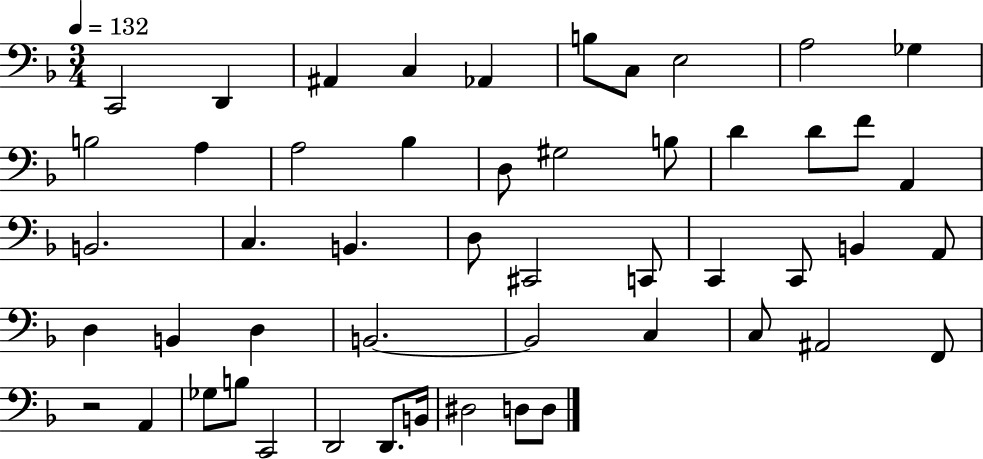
{
  \clef bass
  \numericTimeSignature
  \time 3/4
  \key f \major
  \tempo 4 = 132
  c,2 d,4 | ais,4 c4 aes,4 | b8 c8 e2 | a2 ges4 | \break b2 a4 | a2 bes4 | d8 gis2 b8 | d'4 d'8 f'8 a,4 | \break b,2. | c4. b,4. | d8 cis,2 c,8 | c,4 c,8 b,4 a,8 | \break d4 b,4 d4 | b,2.~ | b,2 c4 | c8 ais,2 f,8 | \break r2 a,4 | ges8 b8 c,2 | d,2 d,8. b,16 | dis2 d8 d8 | \break \bar "|."
}